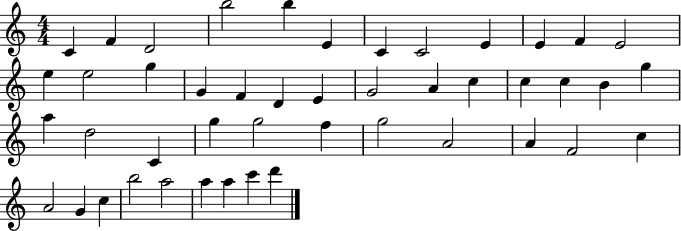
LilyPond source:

{
  \clef treble
  \numericTimeSignature
  \time 4/4
  \key c \major
  c'4 f'4 d'2 | b''2 b''4 e'4 | c'4 c'2 e'4 | e'4 f'4 e'2 | \break e''4 e''2 g''4 | g'4 f'4 d'4 e'4 | g'2 a'4 c''4 | c''4 c''4 b'4 g''4 | \break a''4 d''2 c'4 | g''4 g''2 f''4 | g''2 a'2 | a'4 f'2 c''4 | \break a'2 g'4 c''4 | b''2 a''2 | a''4 a''4 c'''4 d'''4 | \bar "|."
}